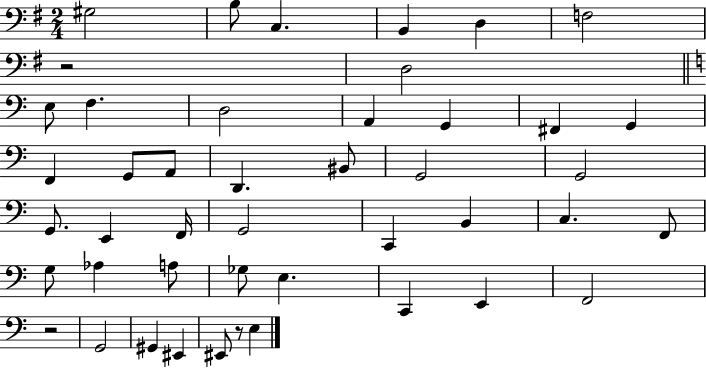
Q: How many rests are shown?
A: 3